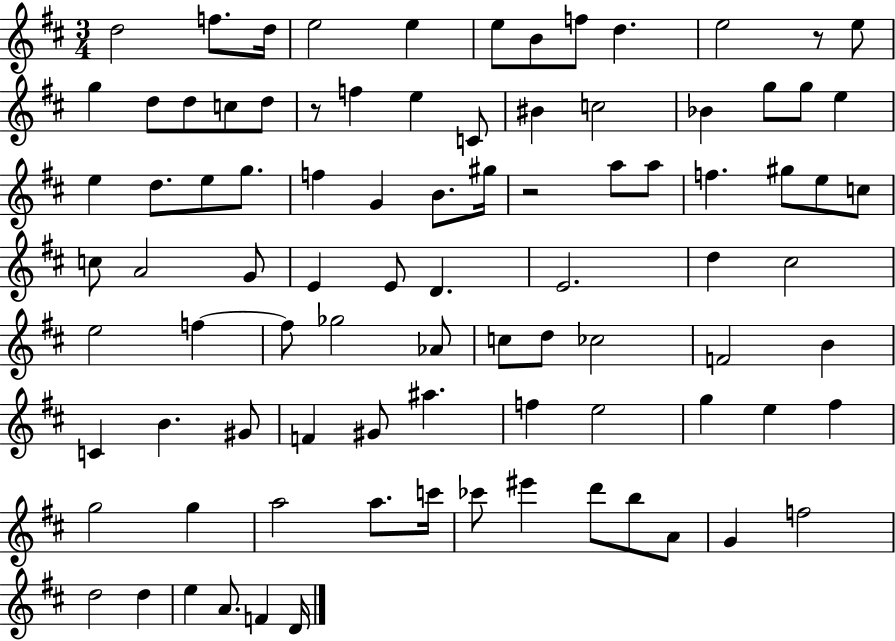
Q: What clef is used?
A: treble